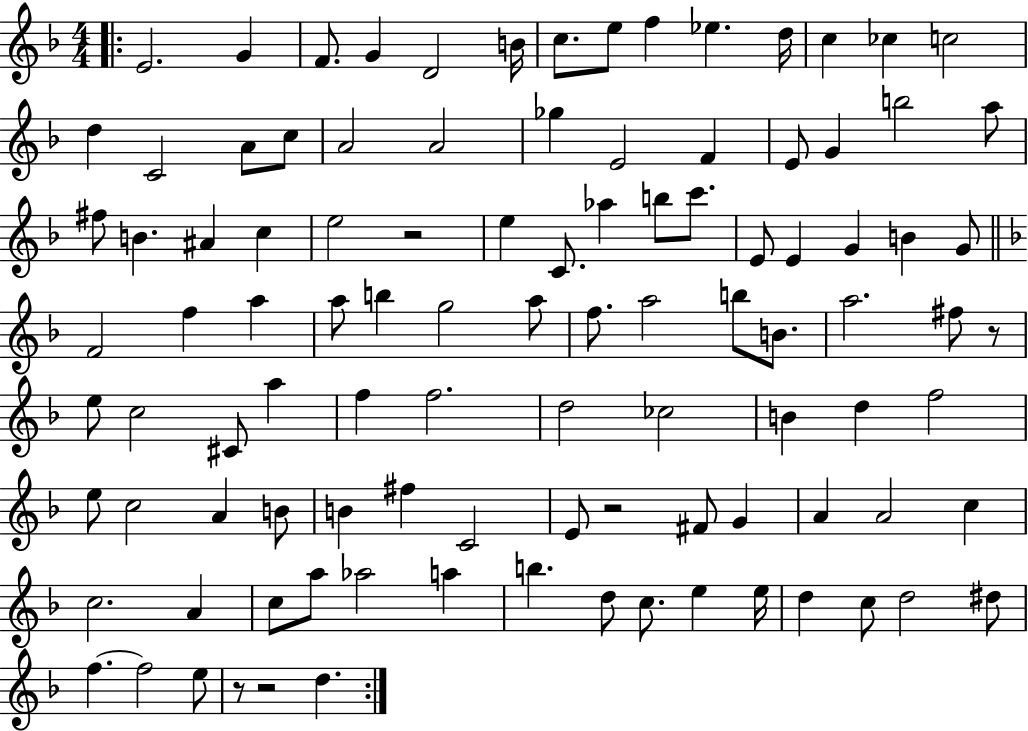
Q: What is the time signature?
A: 4/4